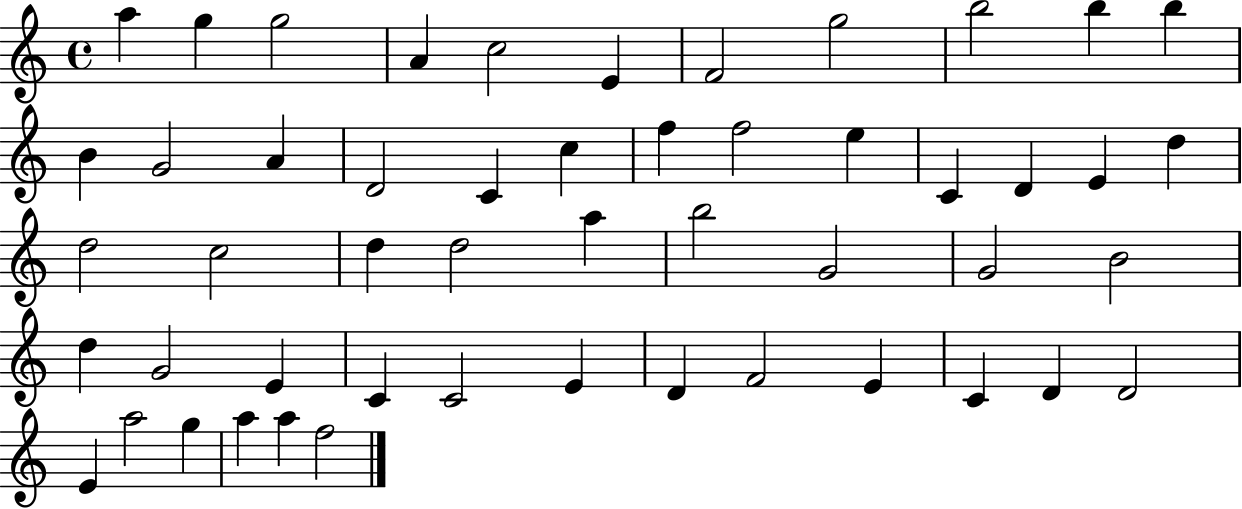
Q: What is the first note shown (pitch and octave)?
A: A5